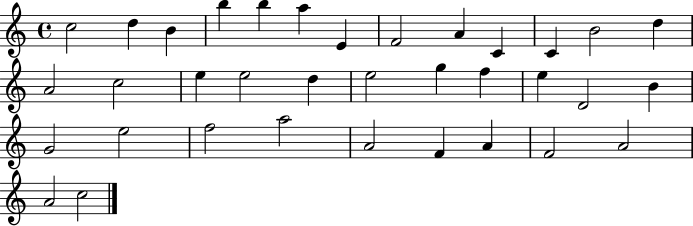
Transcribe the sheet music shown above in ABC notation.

X:1
T:
M:C
L:1/8
K:C
c4 d2 B2 | b2 b2 a2 E2 | F4 A2 C2 | C2 B4 d2 |
A4 c4 | e2 e4 d2 | e4 g2 f2 | e2 D4 B2 |
G4 e4 | f4 a4 | A4 F2 A2 | F4 A4 |
A4 c4 |]